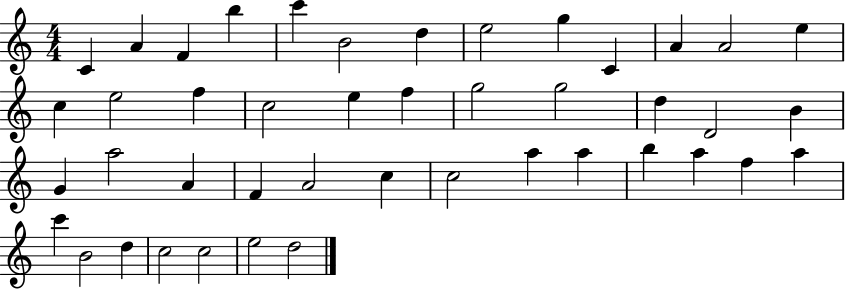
X:1
T:
M:4/4
L:1/8
K:C
C2 A2 F2 b2 | c'2 B4 d2 | e4 g2 C2 | A2 A4 e2 |
c2 e4 f2 | c4 e2 f2 | g4 g4 | d2 D4 B2 |
G2 a4 A2 | F2 A4 c2 | c4 a2 a2 | b2 a2 f2 a2 |
c'2 B4 d2 | c4 c4 | e4 d4 |]